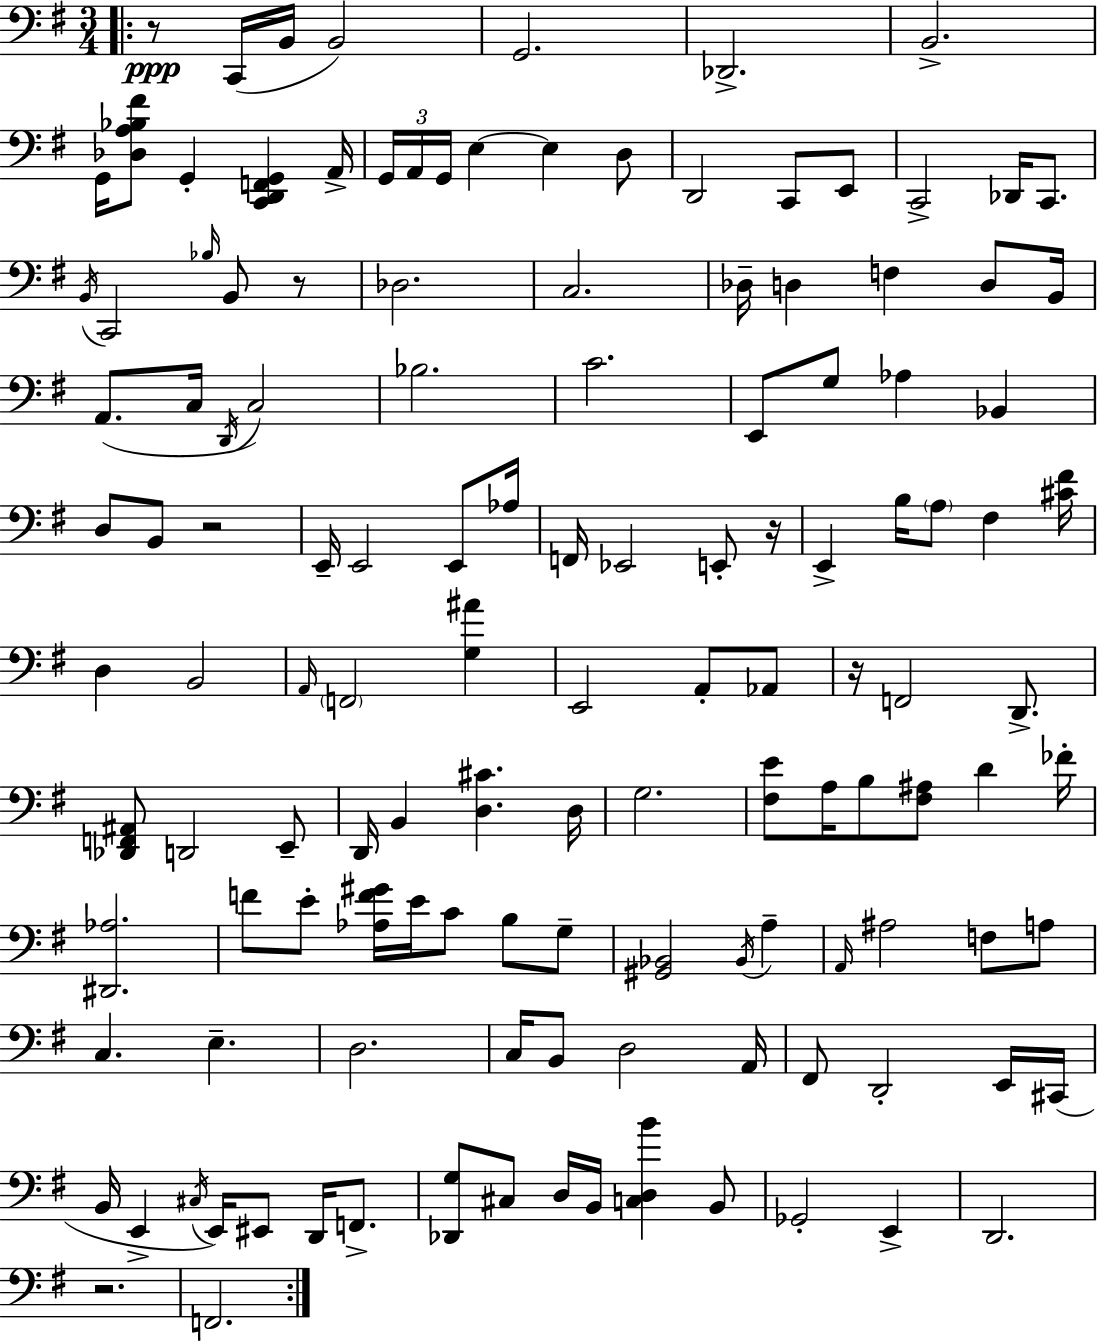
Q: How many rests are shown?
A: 6